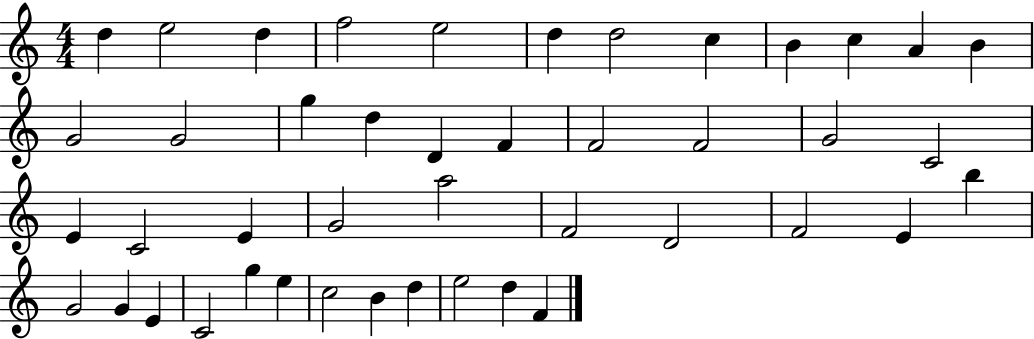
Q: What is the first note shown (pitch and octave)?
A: D5